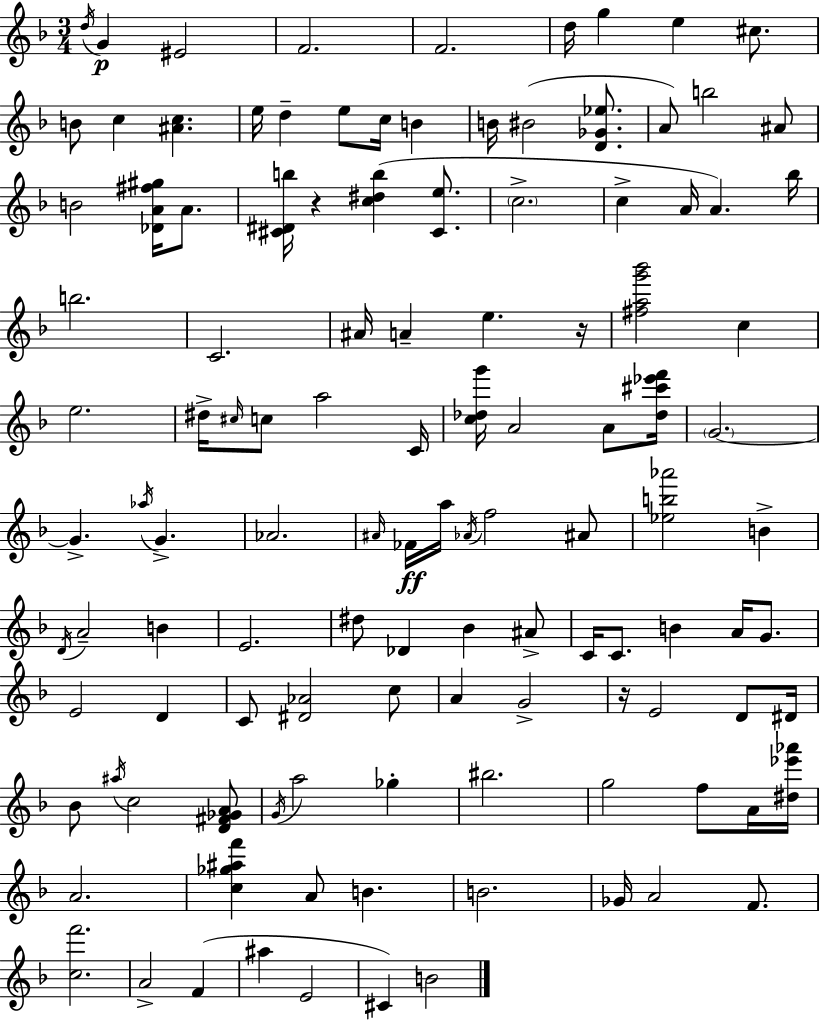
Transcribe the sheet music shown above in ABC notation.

X:1
T:
M:3/4
L:1/8
K:Dm
{/d/2} !p!G2 ^E4 | F6 | F6 | d/2 g2 e2 ^c3/2 |
=B c2 [^Ac]3 | e/2 !tenuto!d2 e c/2 =B2 | =B/2 (^B4 [D_G_e]3/2 | A) =b4 ^A |
=B4 [_DA^f^g]/2 A3/2 | [^C^D=b]/2 z2 ([=c^d=b]2 [^Ce]3/2 | !accent!c6 | !accent!c2 A/2 A3) b/2 |
=b6 | C6 | ^A/2 !tenuto!=A2 e3 z/2 | [^fag'b']4 c2 |
e6 | !accent!^d/2 {^c/2} =c a4 =C/2 | [c_dg']/2 A4 A [_d^c'_e'f']/2 | G6- |
!accent!G3 {/_a/2} !accent!G3 | _A6 | {^A/2} !ff!_F/2 =a/2 {/_A/2} =f4 ^A | [_e=b_a']4 !accent!=B2 |
{/D/2} !tenuto!A4 =B2 | E6 | ^d _D2 B2 !accent!^A | C/2 C3/2 =B2 A/2 G3/2 |
E4 D2 | C [^D_A]4 c | A2 !accent!G4 | z/2 E4 D ^D/2 |
B {/^a/2} c4 [D^F_G=A] | {/G/2} a4 ._g2 | ^b6 | g4 f A/2 [^d_e'_a']/2 |
A6 | [c_g^af']2 =A =B3 | =B6 | _G/2 A4 F3/2 |
[cf']6 | !accent!A4 (F2 | ^a2 E4 | ^C2) =B4 |]